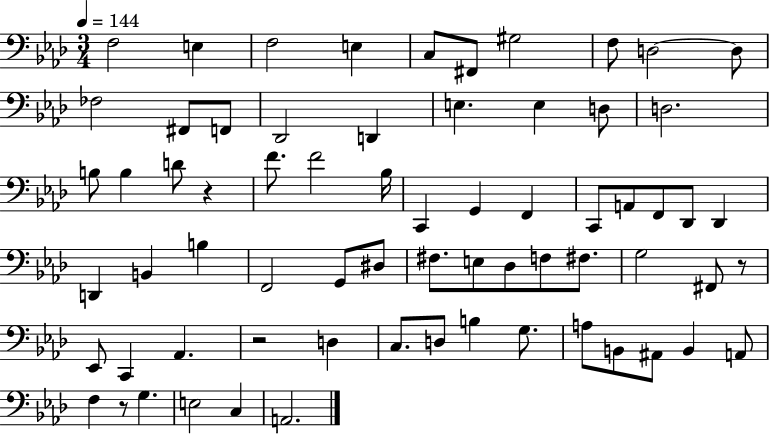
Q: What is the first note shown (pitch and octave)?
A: F3